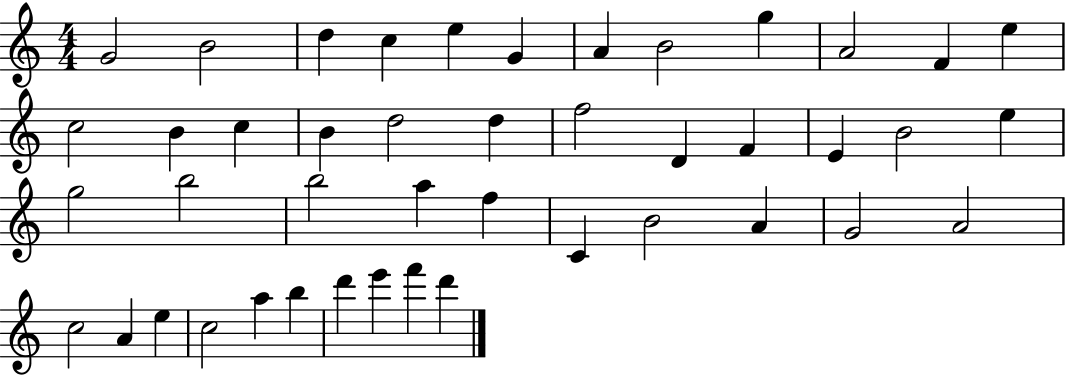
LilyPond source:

{
  \clef treble
  \numericTimeSignature
  \time 4/4
  \key c \major
  g'2 b'2 | d''4 c''4 e''4 g'4 | a'4 b'2 g''4 | a'2 f'4 e''4 | \break c''2 b'4 c''4 | b'4 d''2 d''4 | f''2 d'4 f'4 | e'4 b'2 e''4 | \break g''2 b''2 | b''2 a''4 f''4 | c'4 b'2 a'4 | g'2 a'2 | \break c''2 a'4 e''4 | c''2 a''4 b''4 | d'''4 e'''4 f'''4 d'''4 | \bar "|."
}